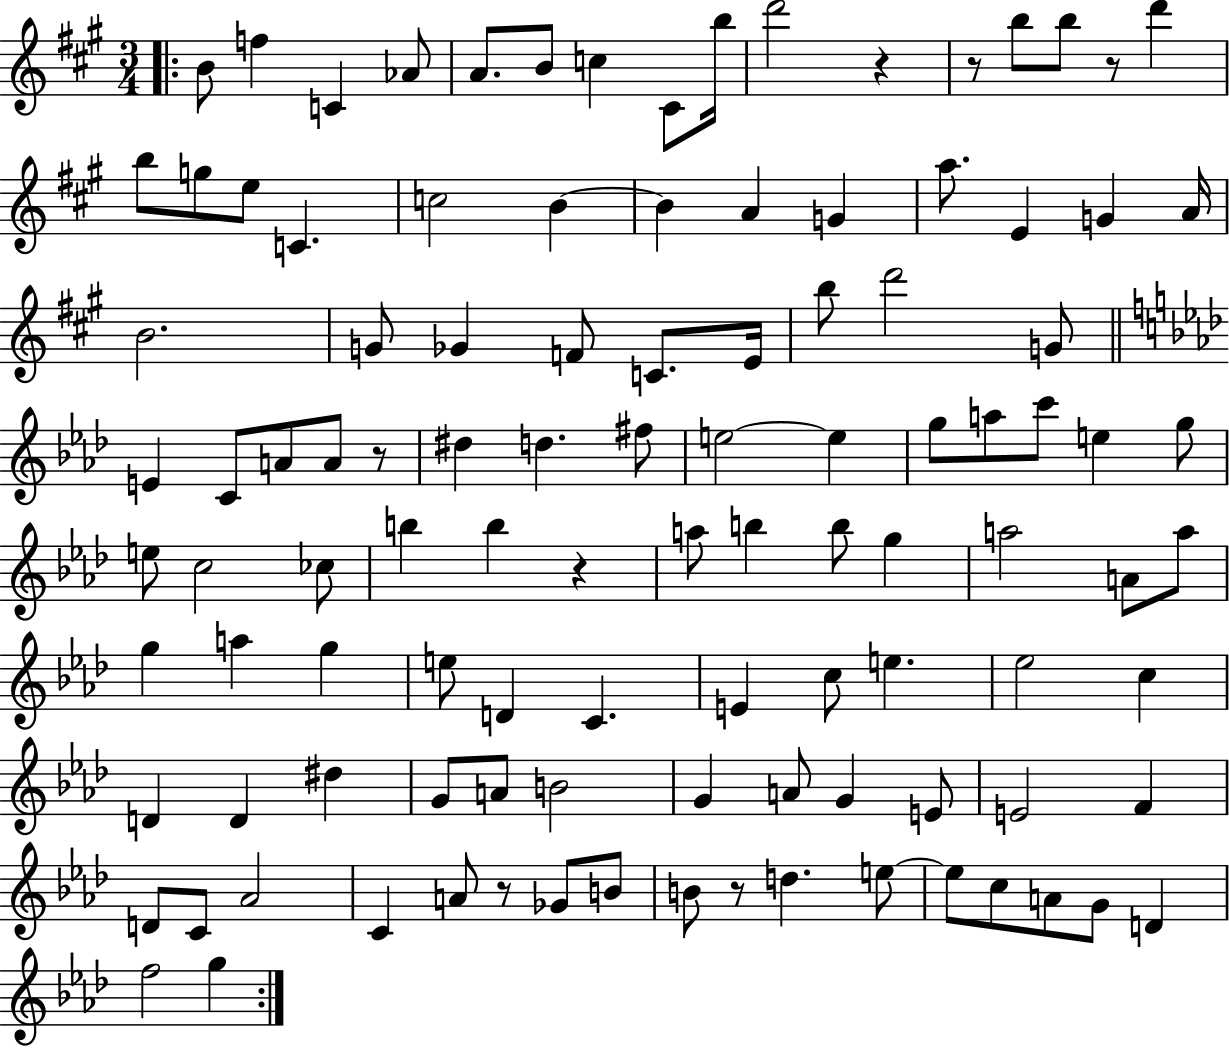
B4/e F5/q C4/q Ab4/e A4/e. B4/e C5/q C#4/e B5/s D6/h R/q R/e B5/e B5/e R/e D6/q B5/e G5/e E5/e C4/q. C5/h B4/q B4/q A4/q G4/q A5/e. E4/q G4/q A4/s B4/h. G4/e Gb4/q F4/e C4/e. E4/s B5/e D6/h G4/e E4/q C4/e A4/e A4/e R/e D#5/q D5/q. F#5/e E5/h E5/q G5/e A5/e C6/e E5/q G5/e E5/e C5/h Cb5/e B5/q B5/q R/q A5/e B5/q B5/e G5/q A5/h A4/e A5/e G5/q A5/q G5/q E5/e D4/q C4/q. E4/q C5/e E5/q. Eb5/h C5/q D4/q D4/q D#5/q G4/e A4/e B4/h G4/q A4/e G4/q E4/e E4/h F4/q D4/e C4/e Ab4/h C4/q A4/e R/e Gb4/e B4/e B4/e R/e D5/q. E5/e E5/e C5/e A4/e G4/e D4/q F5/h G5/q